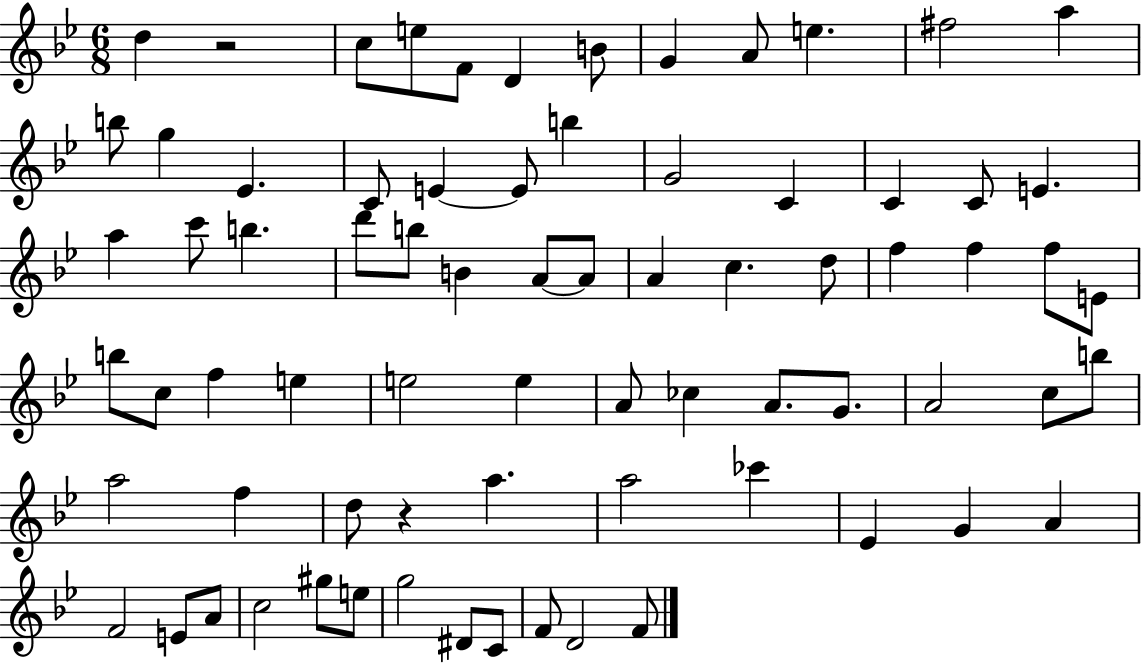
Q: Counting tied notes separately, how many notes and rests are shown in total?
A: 74